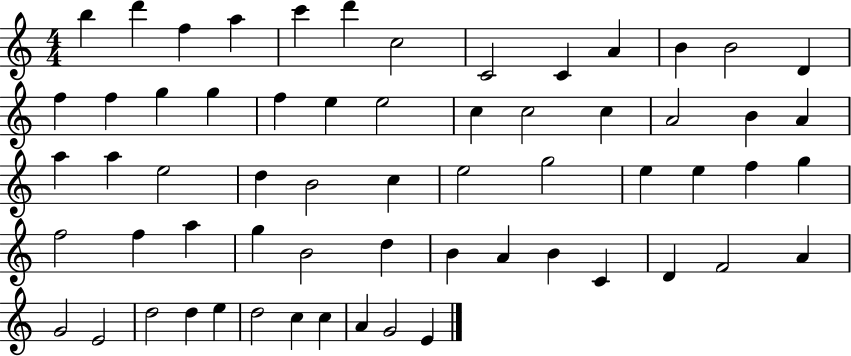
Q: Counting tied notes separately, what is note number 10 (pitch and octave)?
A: A4